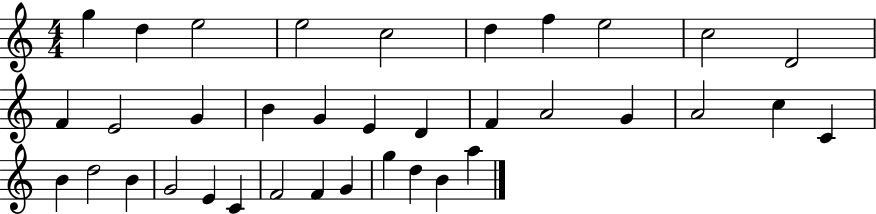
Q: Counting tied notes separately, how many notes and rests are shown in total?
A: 36